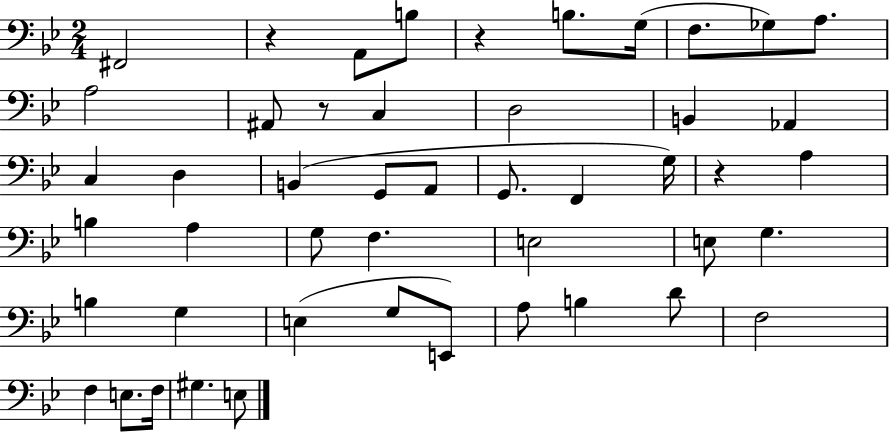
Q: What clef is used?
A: bass